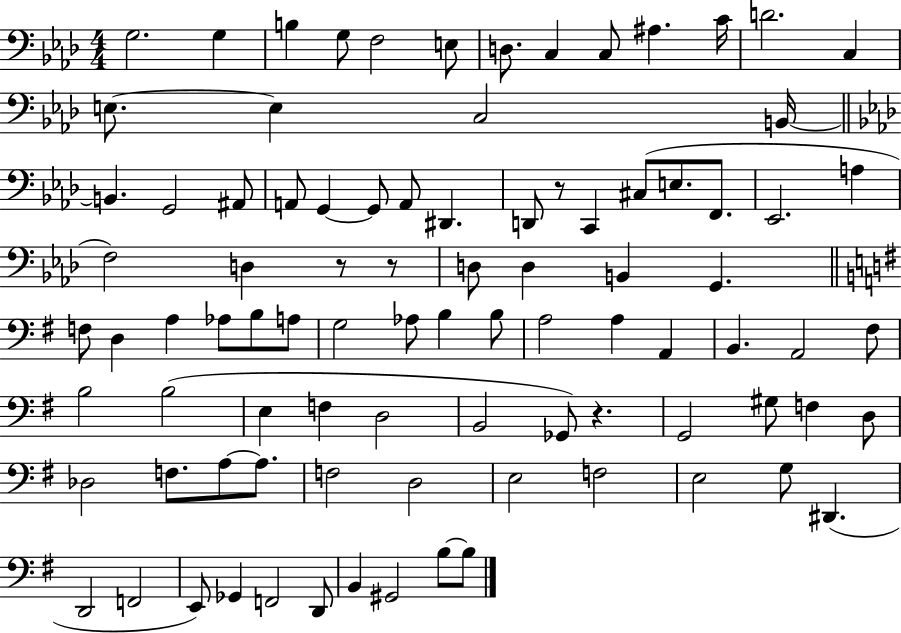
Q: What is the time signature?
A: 4/4